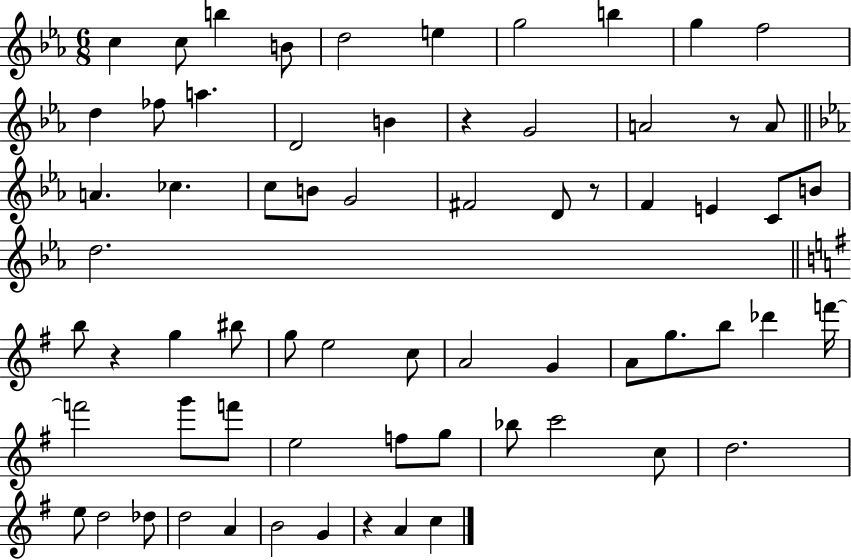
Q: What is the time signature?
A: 6/8